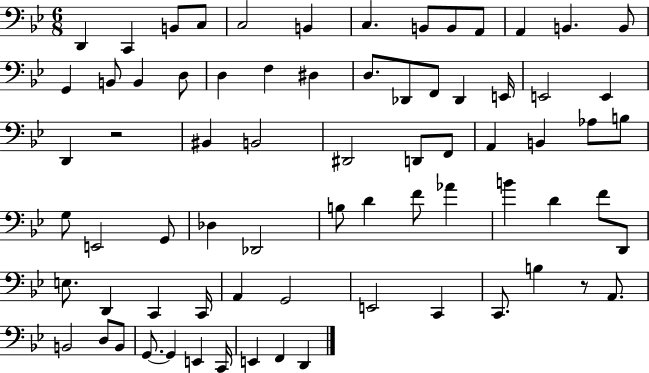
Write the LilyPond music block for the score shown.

{
  \clef bass
  \numericTimeSignature
  \time 6/8
  \key bes \major
  d,4 c,4 b,8 c8 | c2 b,4 | c4. b,8 b,8 a,8 | a,4 b,4. b,8 | \break g,4 b,8 b,4 d8 | d4 f4 dis4 | d8. des,8 f,8 des,4 e,16 | e,2 e,4 | \break d,4 r2 | bis,4 b,2 | dis,2 d,8 f,8 | a,4 b,4 aes8 b8 | \break g8 e,2 g,8 | des4 des,2 | b8 d'4 f'8 aes'4 | b'4 d'4 f'8 d,8 | \break e8. d,4 c,4 c,16 | a,4 g,2 | e,2 c,4 | c,8. b4 r8 a,8. | \break b,2 d8 b,8 | g,8.~ g,4 e,4 c,16 | e,4 f,4 d,4 | \bar "|."
}